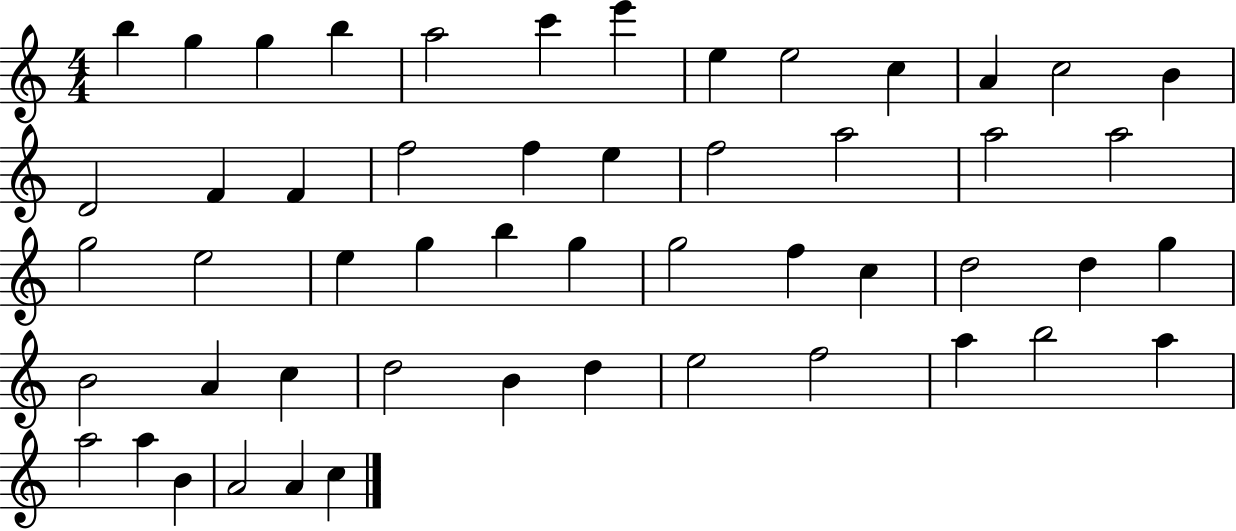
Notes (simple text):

B5/q G5/q G5/q B5/q A5/h C6/q E6/q E5/q E5/h C5/q A4/q C5/h B4/q D4/h F4/q F4/q F5/h F5/q E5/q F5/h A5/h A5/h A5/h G5/h E5/h E5/q G5/q B5/q G5/q G5/h F5/q C5/q D5/h D5/q G5/q B4/h A4/q C5/q D5/h B4/q D5/q E5/h F5/h A5/q B5/h A5/q A5/h A5/q B4/q A4/h A4/q C5/q